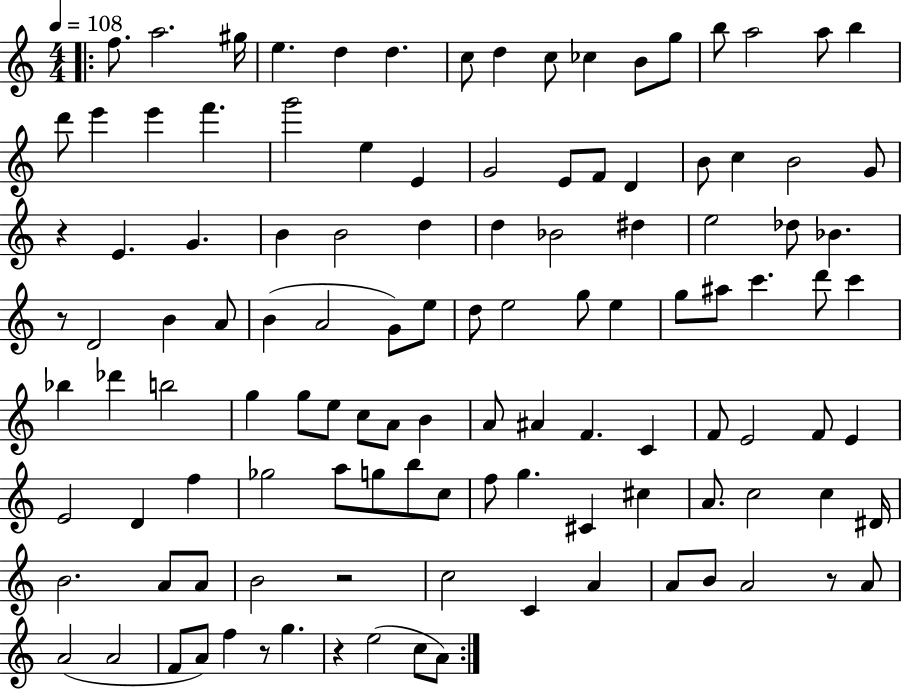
X:1
T:
M:4/4
L:1/8
Q:1/4=108
K:C
|: f3/2 a6 ^g/2 | e3 d2 d3 | c d2 c _c2 B g | b a4 a b2 |
d' e'2 e'2 f'3 | g'4 e2 E2 | G4 E F D2 | B c2 B4 G |
z2 E3 G3 | B2 B4 d2 | d2 _B4 ^d2 | e4 _d _B3 |
z D4 B2 A | (B2 A4 G) e | d e4 g e2 | g ^a c'3 d' c'2 |
_b2 _d'2 =b4 | g2 g e c A B2 | A ^A2 F3 C2 | F E4 F E2 |
E4 D2 f2 | _g4 a =g b c | f g3 ^C2 ^c2 | A3/2 c4 c2 ^D/2 |
B6 A A | B4 z4 | c4 C2 A2 | A B A4 z A |
(A4 A4 | F A) f2 z g3 | z2 (e4 c A) :|